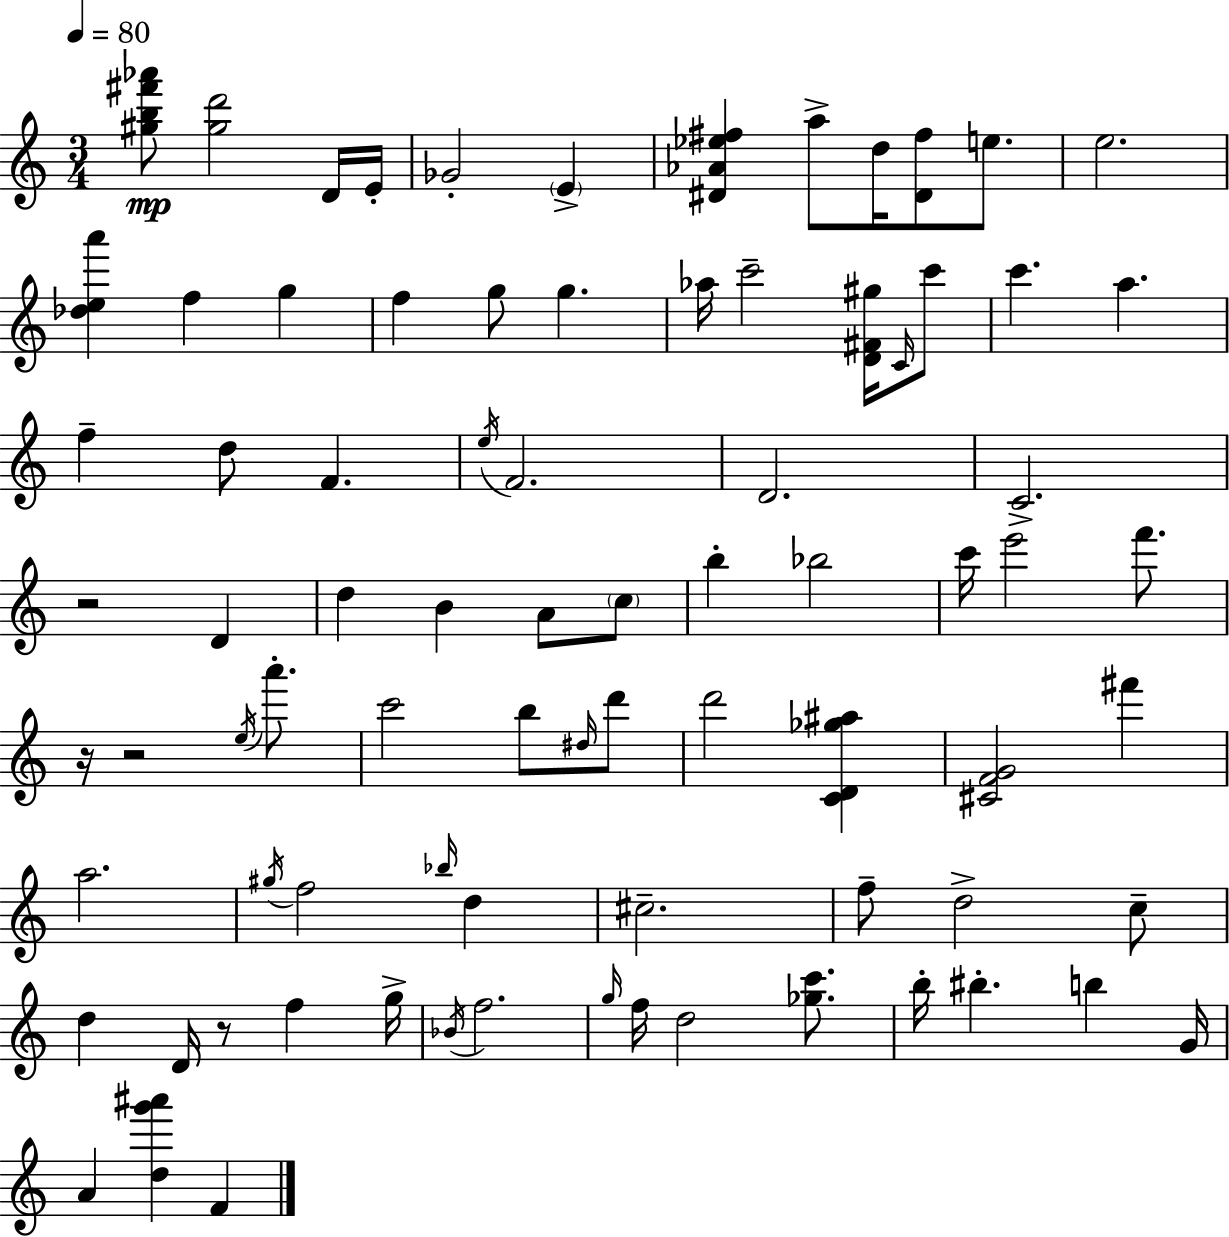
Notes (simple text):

[G#5,B5,F#6,Ab6]/e [G#5,D6]/h D4/s E4/s Gb4/h E4/q [D#4,Ab4,Eb5,F#5]/q A5/e D5/s [D#4,F#5]/e E5/e. E5/h. [Db5,E5,A6]/q F5/q G5/q F5/q G5/e G5/q. Ab5/s C6/h [D4,F#4,G#5]/s {C4/s} C6/e C6/q. A5/q. F5/q D5/e F4/q. {E5/s} F4/h. D4/h. C4/h. R/h D4/q D5/q B4/q A4/e C5/e B5/q Bb5/h C6/s E6/h F6/e. R/s R/h {E5/s} A6/e. C6/h B5/e {D#5/s} D6/e D6/h [C4,D4,Gb5,A#5]/q [C#4,F4,G4]/h F#6/q A5/h. {G#5/s} F5/h {Bb5/s} D5/q C#5/h. F5/e D5/h C5/e D5/q D4/s R/e F5/q G5/s {Bb4/s} F5/h. {G5/s} F5/s D5/h [Gb5,C6]/e. B5/s B#5/q. B5/q G4/s A4/q [D5,G6,A#6]/q F4/q